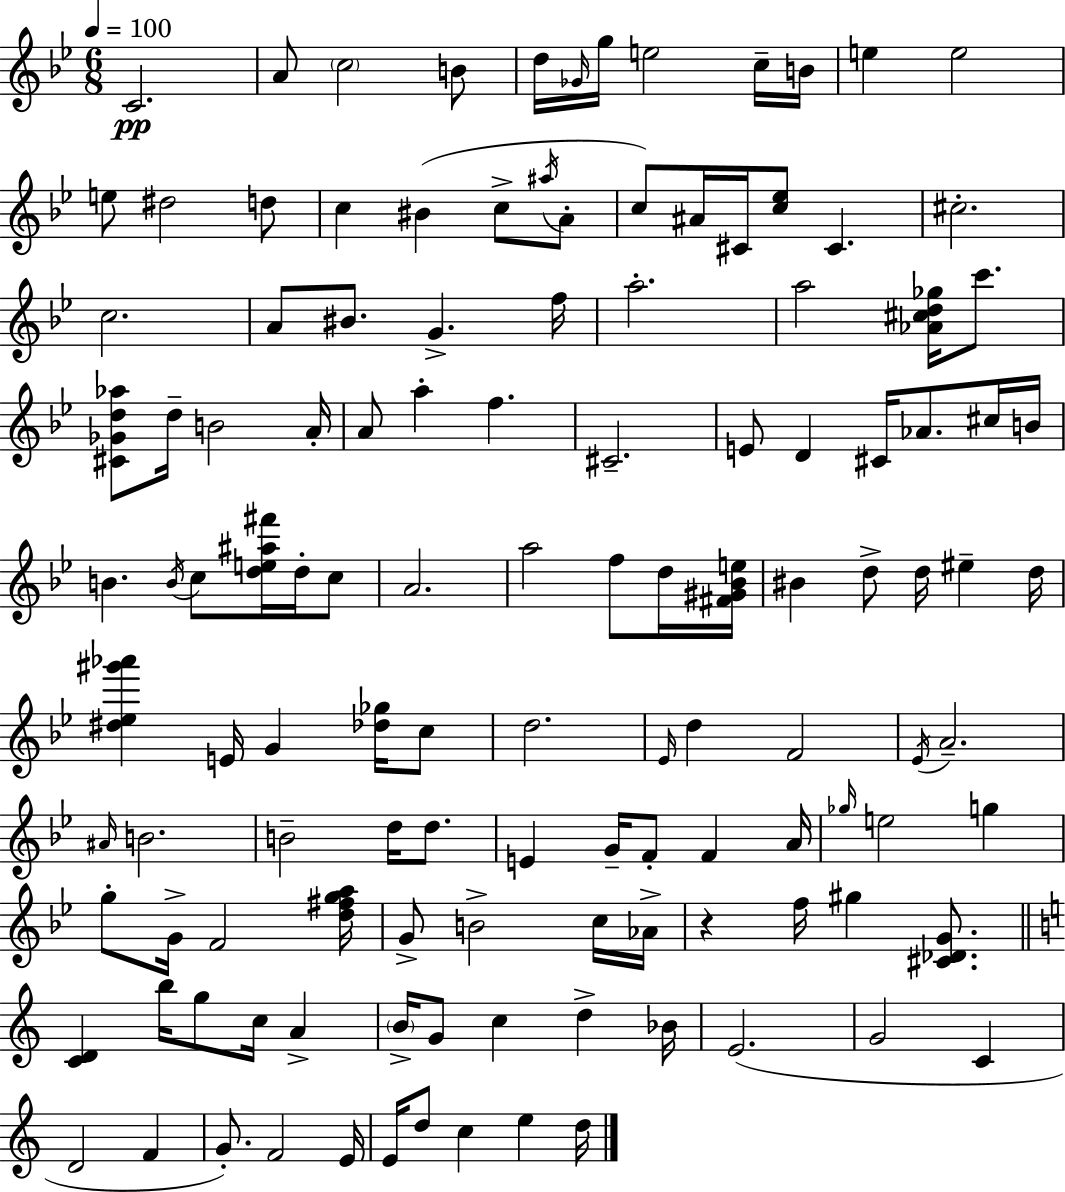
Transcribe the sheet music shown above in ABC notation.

X:1
T:
M:6/8
L:1/8
Q:1/4=100
K:Gm
!pp!C6 | A c4 =B | d/2 {_G/2} =g/2 =e4 !tenuto!c/2 =B/2 | =e2 =e4 |
=e ^d4 =d | c2 (^B2 !accent!c {/^a/2} .=A | c) ^A/2 ^C/2 [=ce] ^C3 | .^c6 |
c6 | A ^B3/2 !accent!G3 f/2 | .a6 | a4 [_A^cd_g]/2 =c'3/2 |
[^C_Gd_a] !tenuto!d/2 =B4 .=A/2 | A .a2 f3 | !tenuto!^C6 | =E D2 ^C/2 _A3/2 ^c/2 =B/2 |
=B3 {/=B/2} c [d=e^a^f']/2 .d/2 c | A6 | a4 f d/2 [^F^GB=e]/2 | ^B2 !accent!d d/2 !tenuto!^e2 d/2 |
[^de^g'_a']2 =E/2 =G2 [_d_g]/2 c | d6 | {E/2} d2 F4 | {/E/2} !tenuto!A6 |
{^A/2} =B6 | !tenuto!=B4 d/2 d3/2 | =E2 !tenuto!G/2 .F F2 A/2 | {_g/2} =e4 =g2 |
.g !accent!G/2 F4 [d^fga]/2 | !accent!G !accent!=B4 c/2 !accent!_A/2 | z2 f/2 ^g2 [^C_D=G]3/2 ||
K:C
[CD]2 b/2 g c/2 !accent!A2 | !accent!B/2 G c2 !accent!d2 _B/2 | (E6 | G4 C2 |
D4 F2 | .G3/2) F4 E/2 | E/2 d c2 e2 d/2 |]